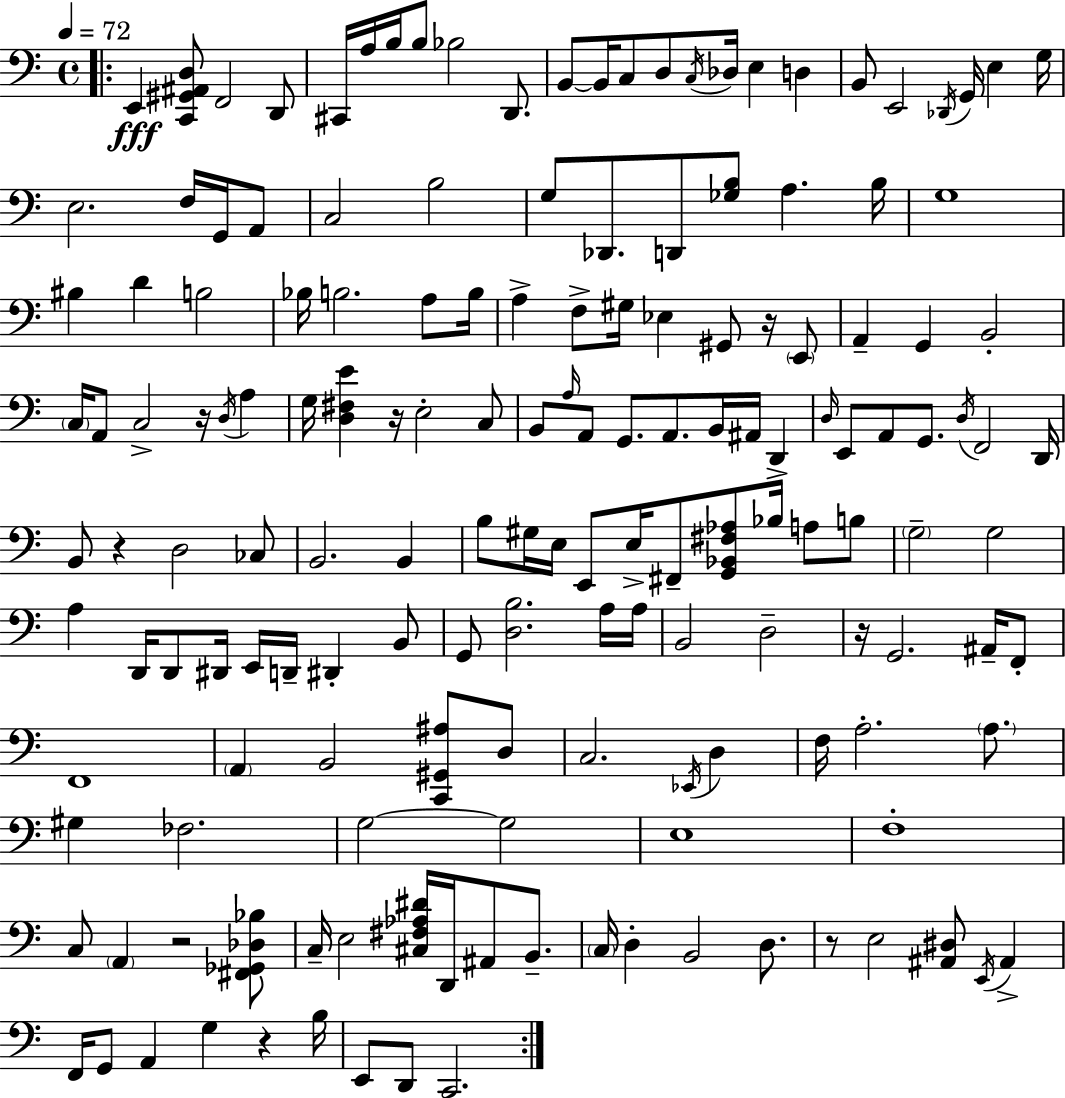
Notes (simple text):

E2/q [C2,G#2,A#2,D3]/e F2/h D2/e C#2/s A3/s B3/s B3/e Bb3/h D2/e. B2/e B2/s C3/e D3/e {C3/s} Db3/s E3/q D3/q B2/e E2/h {Db2/s} G2/s E3/q G3/s E3/h. F3/s G2/s A2/e C3/h B3/h G3/e Db2/e. D2/e [Gb3,B3]/e A3/q. B3/s G3/w B#3/q D4/q B3/h Bb3/s B3/h. A3/e B3/s A3/q F3/e G#3/s Eb3/q G#2/e R/s E2/e A2/q G2/q B2/h C3/s A2/e C3/h R/s {D3/s} A3/q G3/s [D3,F#3,E4]/q R/s E3/h C3/e B2/e {A3/s} A2/e G2/e. A2/e. B2/s A#2/s D2/q {D3/s} E2/e A2/e G2/e. {D3/s} F2/h D2/s B2/e R/q D3/h Cb3/e B2/h. B2/q B3/e G#3/s E3/s E2/e E3/s F#2/e [G2,Bb2,F#3,Ab3]/e Bb3/s A3/e B3/e G3/h G3/h A3/q D2/s D2/e D#2/s E2/s D2/s D#2/q B2/e G2/e [D3,B3]/h. A3/s A3/s B2/h D3/h R/s G2/h. A#2/s F2/e F2/w A2/q B2/h [C2,G#2,A#3]/e D3/e C3/h. {Eb2/s} D3/q F3/s A3/h. A3/e. G#3/q Fb3/h. G3/h G3/h E3/w F3/w C3/e A2/q R/h [F#2,Gb2,Db3,Bb3]/e C3/s E3/h [C#3,F#3,Ab3,D#4]/s D2/s A#2/e B2/e. C3/s D3/q B2/h D3/e. R/e E3/h [A#2,D#3]/e {E2/s} A#2/q F2/s G2/e A2/q G3/q R/q B3/s E2/e D2/e C2/h.